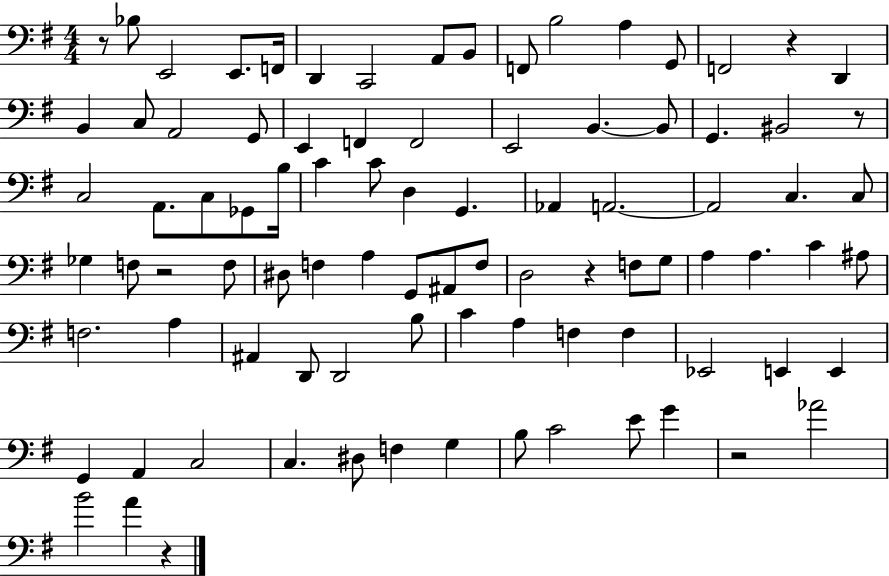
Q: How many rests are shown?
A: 7